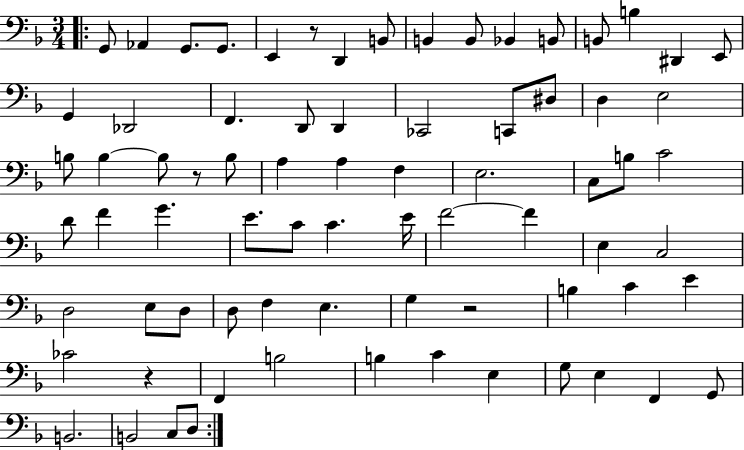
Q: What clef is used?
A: bass